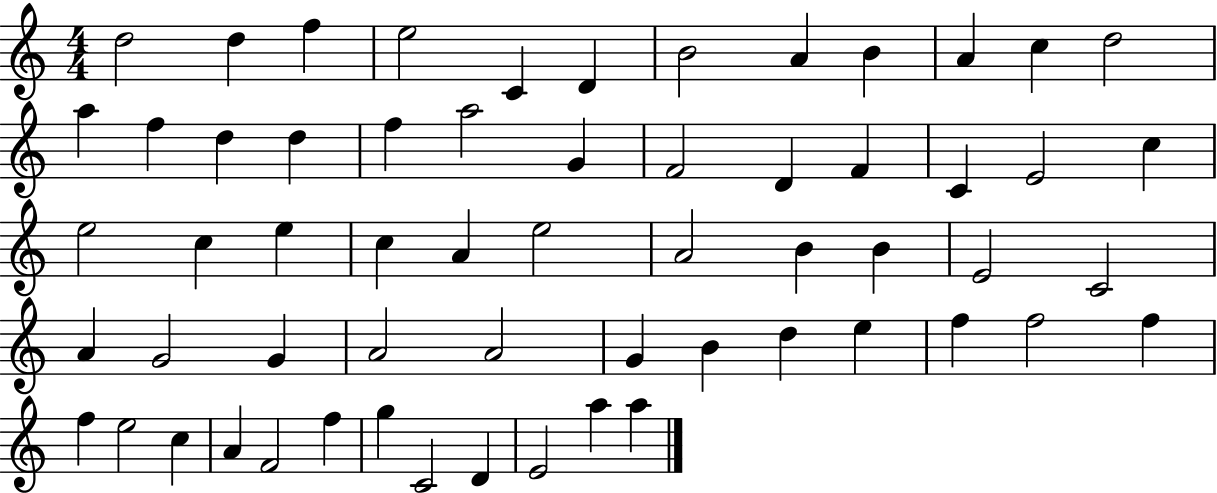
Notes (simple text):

D5/h D5/q F5/q E5/h C4/q D4/q B4/h A4/q B4/q A4/q C5/q D5/h A5/q F5/q D5/q D5/q F5/q A5/h G4/q F4/h D4/q F4/q C4/q E4/h C5/q E5/h C5/q E5/q C5/q A4/q E5/h A4/h B4/q B4/q E4/h C4/h A4/q G4/h G4/q A4/h A4/h G4/q B4/q D5/q E5/q F5/q F5/h F5/q F5/q E5/h C5/q A4/q F4/h F5/q G5/q C4/h D4/q E4/h A5/q A5/q